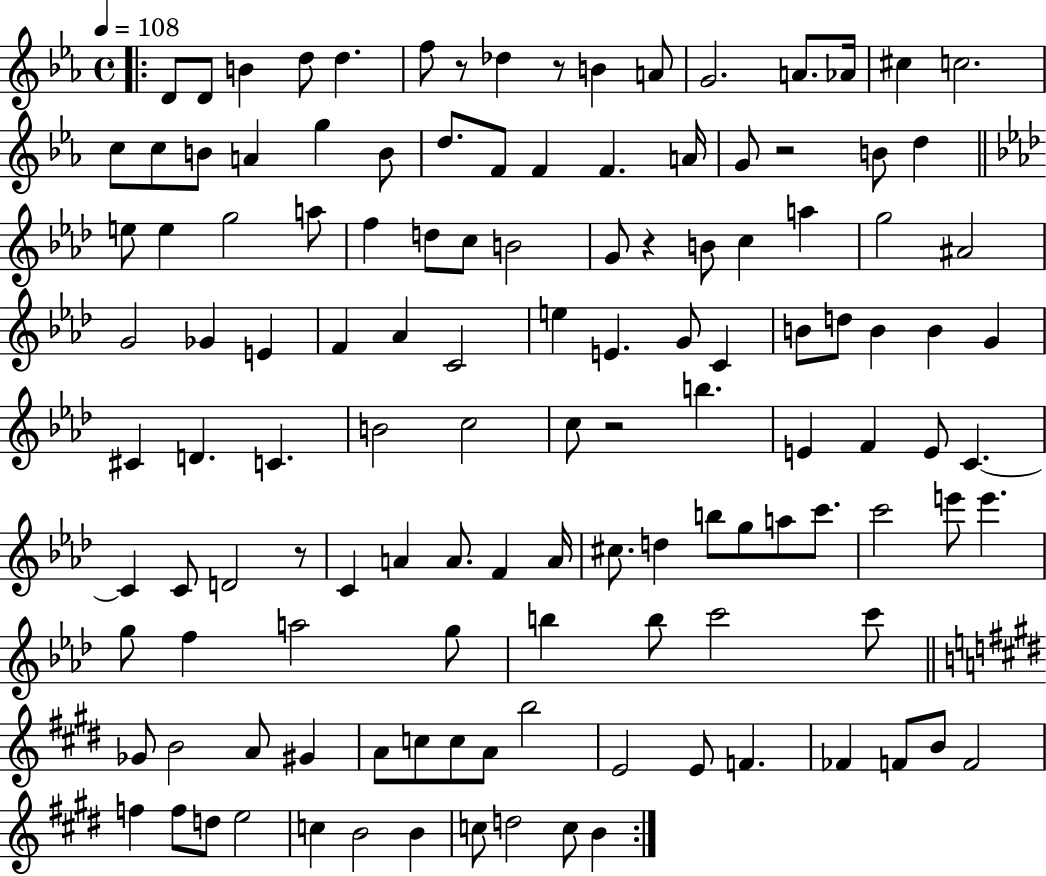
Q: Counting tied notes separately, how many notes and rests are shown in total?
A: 126